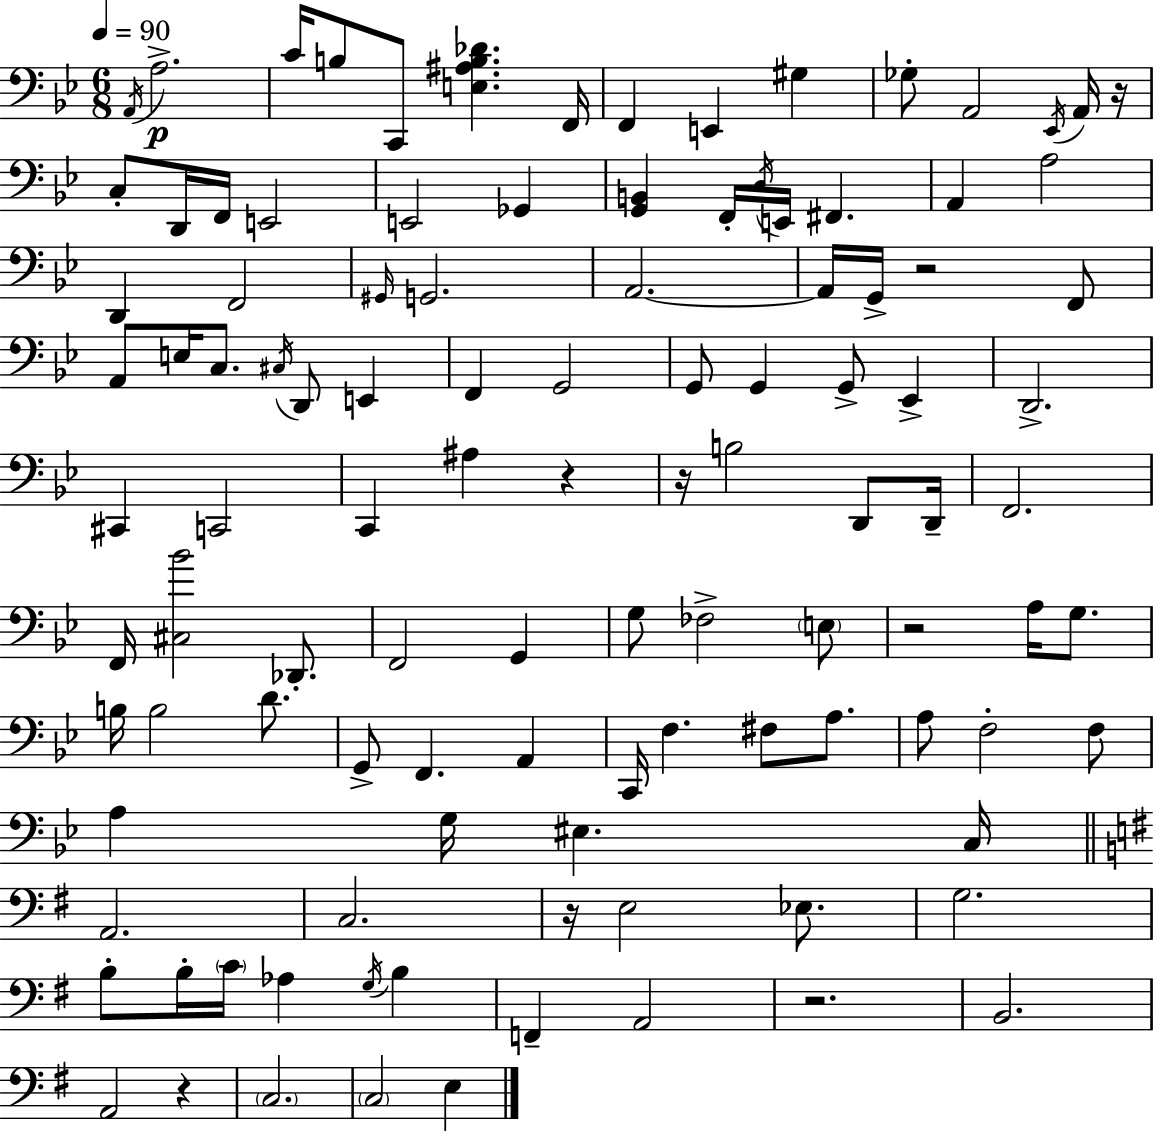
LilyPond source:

{
  \clef bass
  \numericTimeSignature
  \time 6/8
  \key g \minor
  \tempo 4 = 90
  \acciaccatura { a,16 }\p a2.-> | c'16 b8 c,8 <e ais b des'>4. f,16 | f,4 e,4 gis4 | ges8-. a,2 \acciaccatura { ees,16 } a,16 r16 | \break c8-. d,16 f,16 e,2 | e,2 ges,4 | <g, b,>4 f,16-. \acciaccatura { d16 } e,16 fis,4. | a,4 a2 | \break d,4 f,2 | \grace { gis,16 } g,2. | a,2.~ | a,16 g,16-> r2 f,8 | \break a,8 e16 c8. \acciaccatura { cis16 } d,8 e,4 | f,4 g,2 | g,8 g,4 g,8-> ees,4-> | d,2.-> | \break cis,4 c,2 | c,4 ais4 r4 | r16 b2 d,8 d,16-- | f,2. | \break f,16 <cis bes'>2 des,8.-. | f,2 g,4 | g8 fes2-> \parenthesize e8 | r2 a16 g8. | \break b16 b2 d'8. | g,8-> f,4. a,4 | c,16 f4. fis8 a8. | a8 f2-. f8 | \break a4 g16 eis4. c16 | \bar "||" \break \key e \minor a,2. | c2. | r16 e2 ees8. | g2. | \break b8-. b16-. \parenthesize c'16 aes4 \acciaccatura { g16 } b4 | f,4-- a,2 | r2. | b,2. | \break a,2 r4 | \parenthesize c2. | \parenthesize c2 e4 | \bar "|."
}